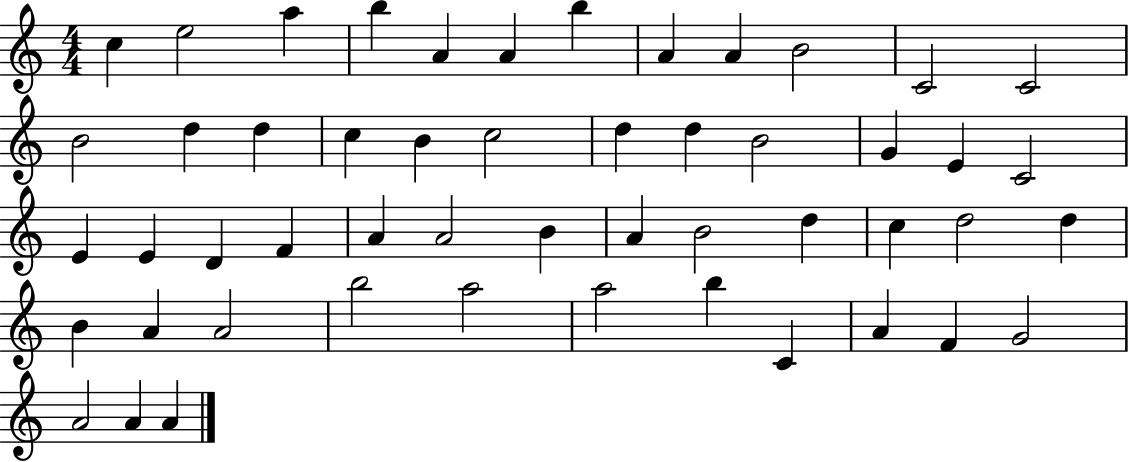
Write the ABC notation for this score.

X:1
T:
M:4/4
L:1/8
K:C
c2 e4 a2 | b2 A2 A2 b2 | A2 A2 B4 | C4 C4 |
B4 d2 d2 | c2 B2 c4 | d2 d2 B4 | G2 E2 C4 |
E2 E2 D2 F2 | A2 A4 B2 | A2 B4 d2 | c2 d4 d2 |
B2 A2 A4 | b4 a4 | a4 b2 C2 | A2 F2 G4 |
A4 A2 A2 |]